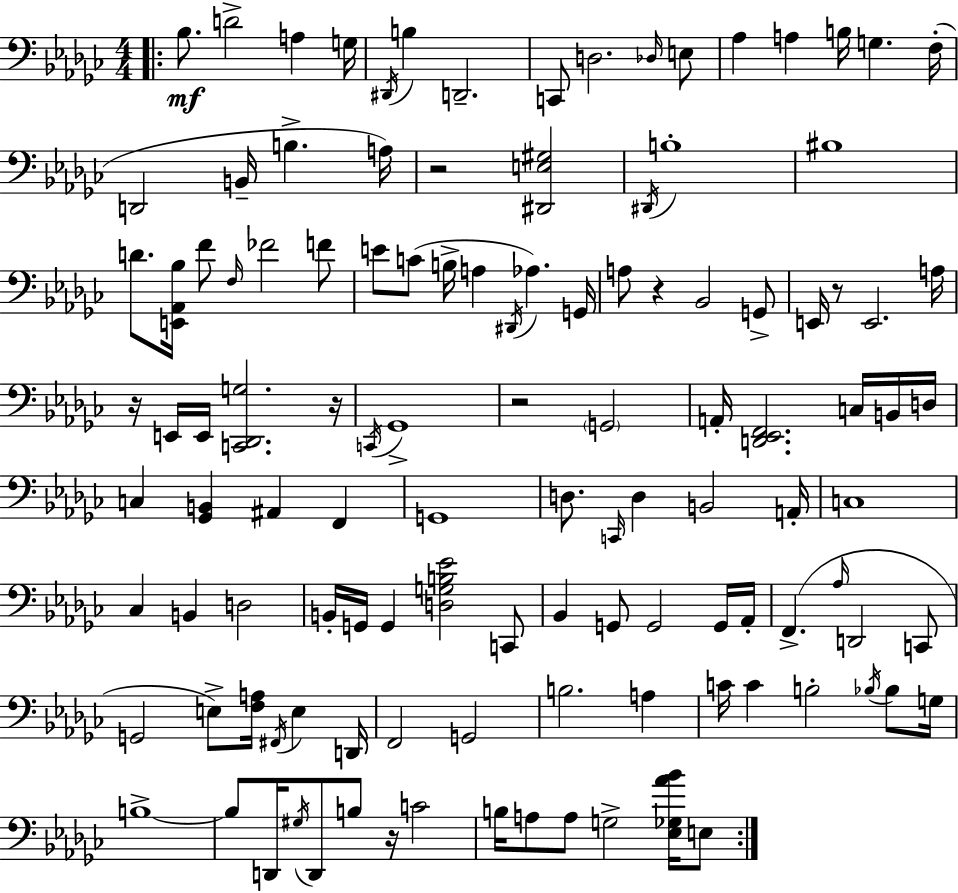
{
  \clef bass
  \numericTimeSignature
  \time 4/4
  \key ees \minor
  \repeat volta 2 { \bar ".|:" bes8.\mf d'2-> a4 g16 | \acciaccatura { dis,16 } b4 d,2.-- | c,8 d2. \grace { des16 } e8 | aes4 a4 b16 g4. f16-.( | \break d,2 b,16-- b4.-> a16) | r2 <dis, e gis>2 | \acciaccatura { dis,16 } b1-. | bis1 | \break d'8. <e, aes, bes>16 f'8 \grace { f16 } fes'2 f'8 | e'8 c'8( b16-> a4 \acciaccatura { dis,16 } aes4.) g,16 | a8 r4 bes,2 g,8-> | e,16 r8 e,2. a16 | \break r16 e,16 e,16 <c, des, g>2. r16 | \acciaccatura { c,16 } ges,1-> | r2 \parenthesize g,2 | a,16-. <d, ees, f,>2. c16 b,16 d16 | \break c4 <ges, b,>4 ais,4 f,4 | g,1 | d8. \grace { c,16 } d4 b,2 a,16-. | c1 | \break ces4 b,4 d2 | b,16-. g,16 g,4 <d g b ees'>2 c,8 | bes,4 g,8 g,2 g,16 aes,16-. | f,4.->( \grace { aes16 } d,2 c,8 | \break g,2 e8->) <f a>16 \acciaccatura { fis,16 } e4 d,16 | f,2 g,2 | b2. a4 | c'16 c'4 b2-. \acciaccatura { bes16 } bes8 g16 | \break b1->~ | b8 d,16 \acciaccatura { gis16 } d,8 b8 r16 c'2 | b16 a8 a8 g2-> <ees ges aes' bes'>16 e8 | }
}